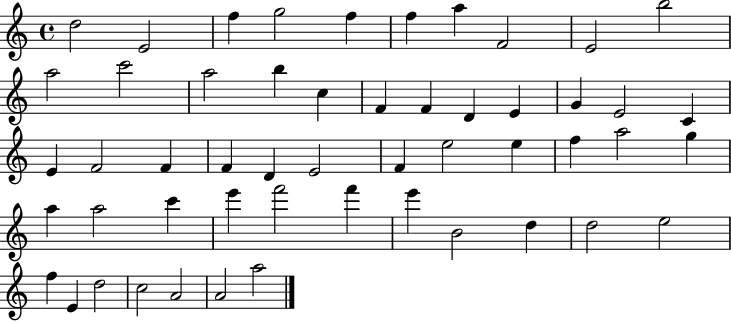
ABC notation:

X:1
T:
M:C
L:1/8
K:C
d4 E4 | f2 g4 f2 | f2 a2 F4 | E4 b4 |
a4 c'4 | a4 b2 c2 | F2 F2 D2 E2 | G2 E4 C2 |
E2 F4 F2 | F2 D2 E4 | F2 e4 e2 | f2 a4 g2 |
a2 a4 c'2 | e'2 f'4 f'2 | e'2 B4 d2 | d4 e4 |
f2 E2 d4 | c4 A4 | A4 a4 |]